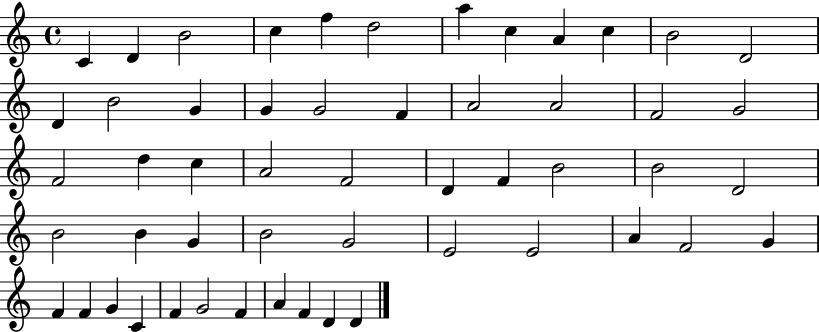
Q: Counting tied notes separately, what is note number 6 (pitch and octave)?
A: D5